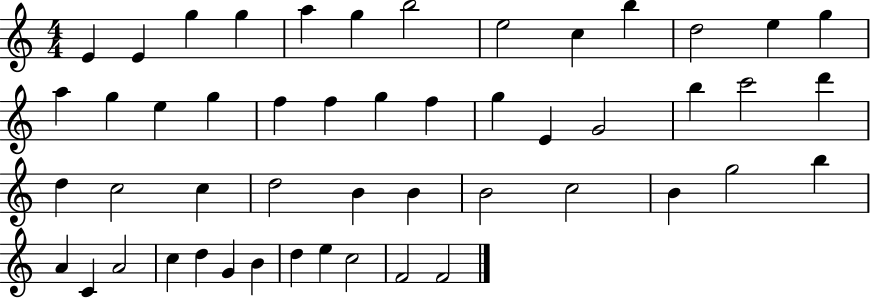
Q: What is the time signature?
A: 4/4